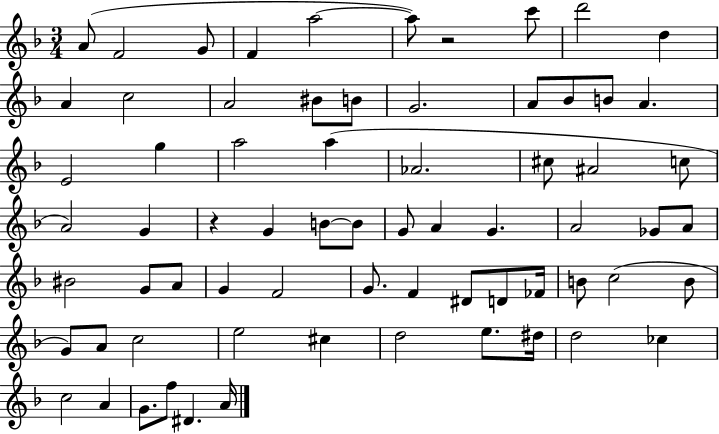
X:1
T:
M:3/4
L:1/8
K:F
(A F4 G | F2 a4- | a) z4 c' | d'4 d2 |
A2 c4 | A4 ^B =B | G6 | A B =B A3 |
E4 g2 | a4 (a2 | _A6 | ^c ^A4 =c |
A4) G2 | z2 G2 =B- =B | G A2 G3 | A4 _G A |
^B4 G A | G2 F4 | G3/2 F2 ^D =D _F/2 | =B (c4 =B |
G) A c4 | e4 ^c2 | d4 e3/2 ^d/2 | d4 _c2 |
c4 A2 | G3/2 f ^D3 A/2 |]